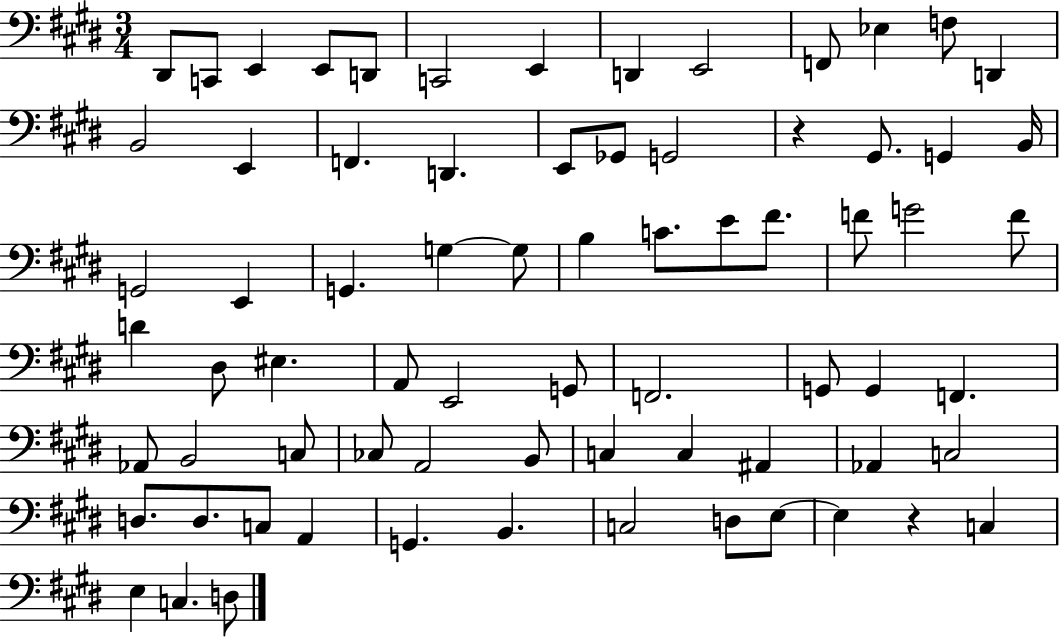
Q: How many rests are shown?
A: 2